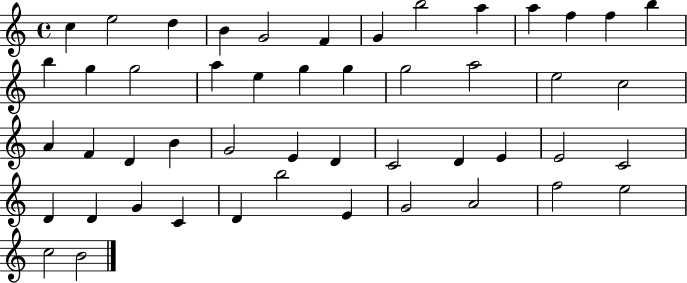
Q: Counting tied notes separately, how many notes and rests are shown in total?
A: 49